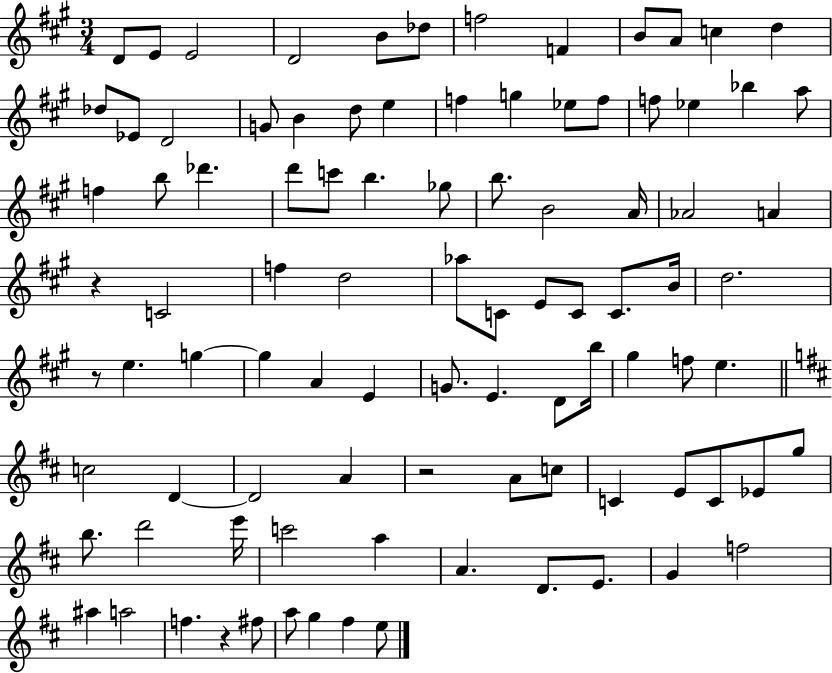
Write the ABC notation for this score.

X:1
T:
M:3/4
L:1/8
K:A
D E E4 | D4 B _d | =f4 =F2 | B A =c2 d2 |
_d _E =D4 | =G B2 d e2 | =f2 =g2 _e =f | =f _e2 _b2 a |
=f2 b _d'3 | d' =c' b3 _g | b3/2 B4 A/2 | _A4 =A2 |
z2 =C4 | =f2 d4 | _a =C E =C =C3/2 B/2 | d6 |
z e3 =g2- | =g2 A2 E2 | =G3/2 E3 D b/2 | g2 =f e3 ||
K:D
=c4 D2- | D4 A2 | z4 A =c | =C2 E =C _E g |
b3/2 d'4 e'/2 | =c'4 a2 | A3 D3/2 E3/2 | G2 =f4 |
^a2 =a4 | =f3 z2 ^f | a g2 f2 e |]